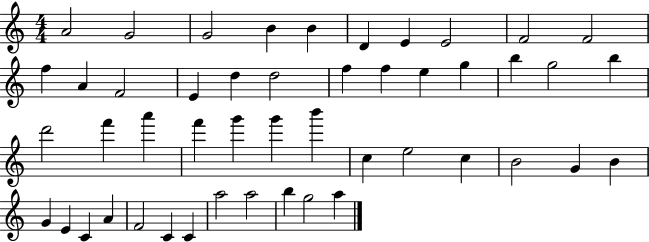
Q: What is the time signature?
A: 4/4